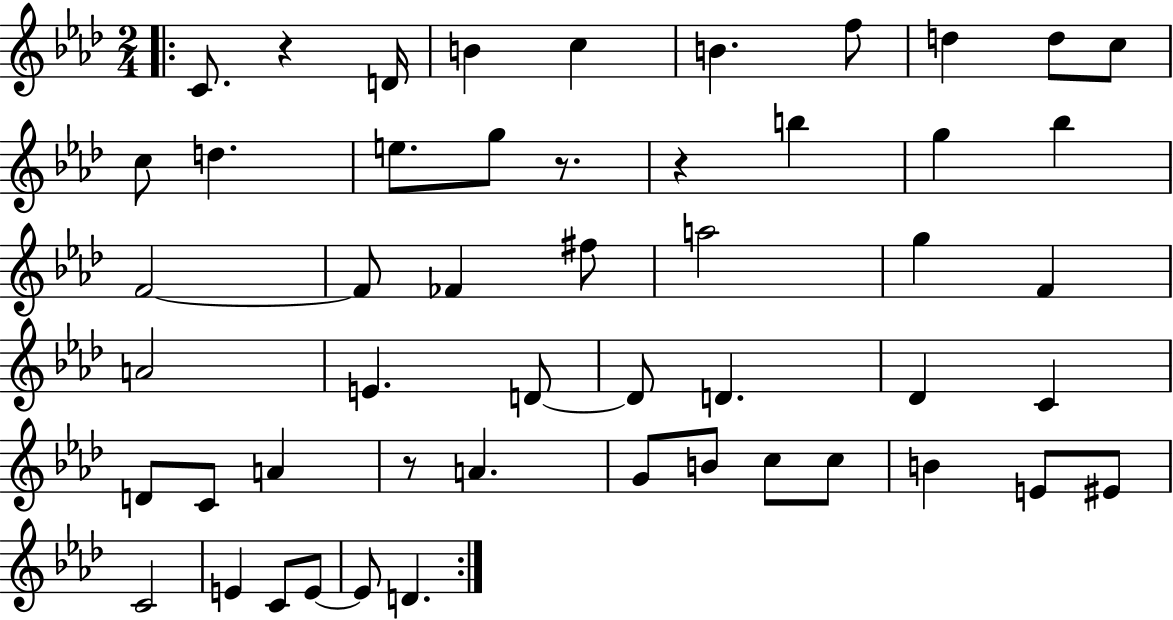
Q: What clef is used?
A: treble